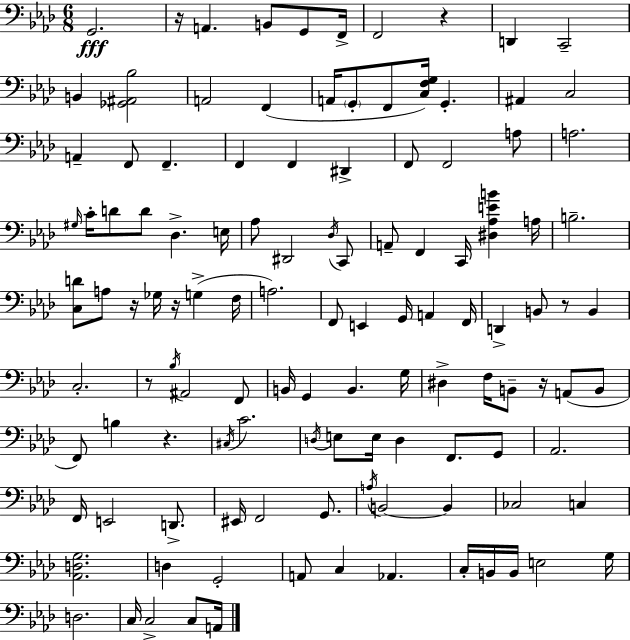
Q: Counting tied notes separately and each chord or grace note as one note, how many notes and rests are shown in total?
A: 118